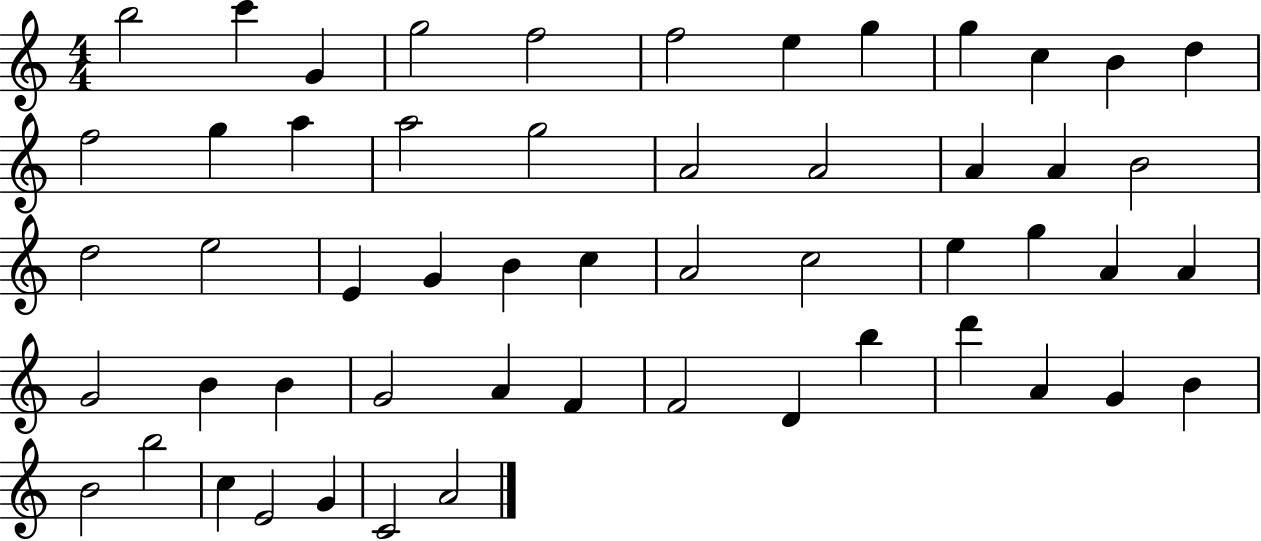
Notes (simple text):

B5/h C6/q G4/q G5/h F5/h F5/h E5/q G5/q G5/q C5/q B4/q D5/q F5/h G5/q A5/q A5/h G5/h A4/h A4/h A4/q A4/q B4/h D5/h E5/h E4/q G4/q B4/q C5/q A4/h C5/h E5/q G5/q A4/q A4/q G4/h B4/q B4/q G4/h A4/q F4/q F4/h D4/q B5/q D6/q A4/q G4/q B4/q B4/h B5/h C5/q E4/h G4/q C4/h A4/h